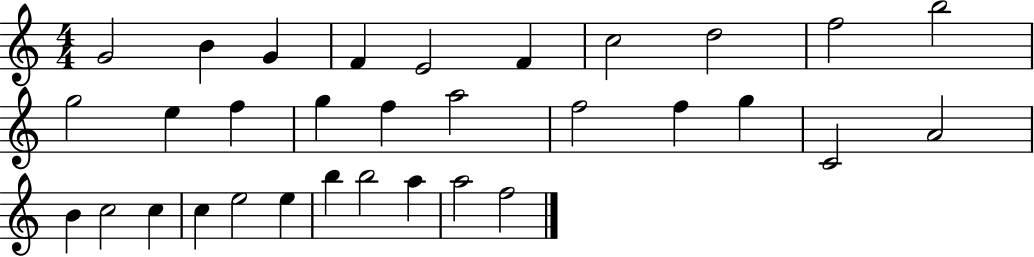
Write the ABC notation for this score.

X:1
T:
M:4/4
L:1/8
K:C
G4 B2 G2 | F2 E4 F2 | c4 d4 | f4 b4 |
g4 e2 f2 | g2 f2 a4 | f4 f2 g2 | C4 A4 |
B2 c4 c2 | c2 e4 e2 | b2 b4 a2 | a4 f4 |]